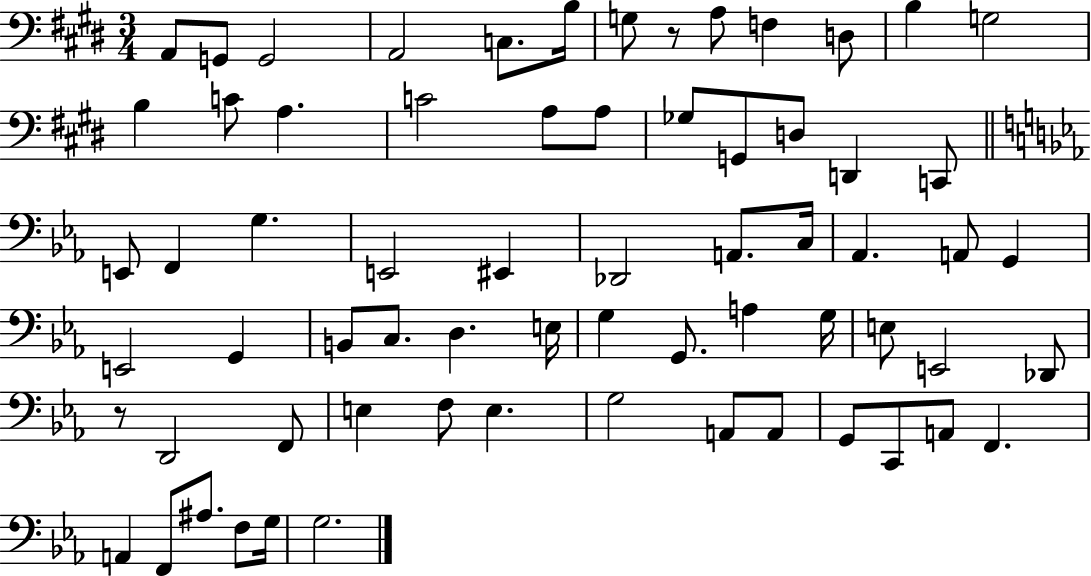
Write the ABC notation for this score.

X:1
T:
M:3/4
L:1/8
K:E clef=bass
A,, =G,, =G,,4 | A,,4 =C,3/2 B,/2 | =G, z A, =F,2 =D, | B,2 =G,4 |
B,2 =C A,3 | =C4 A, A, | _G, =G,, =D, =D,,2 =C,, ||
K:Eb clef=bass
=E,, F,,2 G,3 | =E,,4 ^E,,2 | _D,,4 =A,,3/2 C,/2 | A,,3 =A,, G,,2 |
=E,,4 G,,2 | =B,, C,3/2 D,3 =E,/2 | G,2 G,,3/2 =A,2 G,/2 | =E, =E,,4 _D,, |
z D,,4 F,, | =E,2 F, =E,3 | G,4 =A,, =A,, | G,, C,, =A,, F,,3 |
=A,,2 F,, ^A,3/2 F, G,/2 | G,6 |]